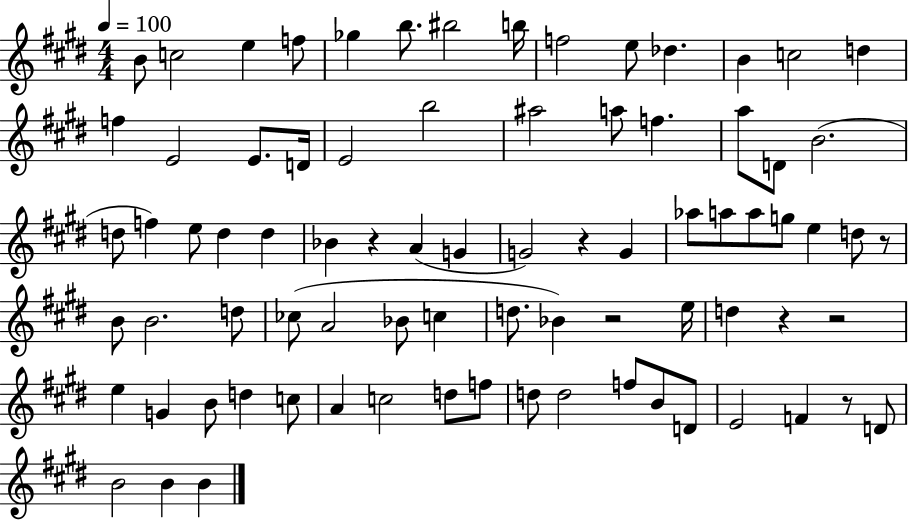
X:1
T:
M:4/4
L:1/8
Q:1/4=100
K:E
B =c4 e2 =f | _g2 b3/2 ^b4 =b/2 | =f4 e _d3 | B2 =c4 =d2 |
=f2 E4 E3/2 =D/2 | E4 b4 | ^a4 =a =f3 | a =D (B6 |
=d =f2) e =d2 =d2 | _B2 z2 (A2 =G2 | =G4) z2 =G2 | _a =a =a =g e2 =d z |
B B6 =d | (_c A4 _B =c2 | =d3/2 _B2) z4 e/2 | =d2 z2 z4 |
e2 =G2 B =d2 =c | A2 =c4 =d =f | =d =d4 =f B =D | E4 =F2 z =D |
B4 B2 B2 |]